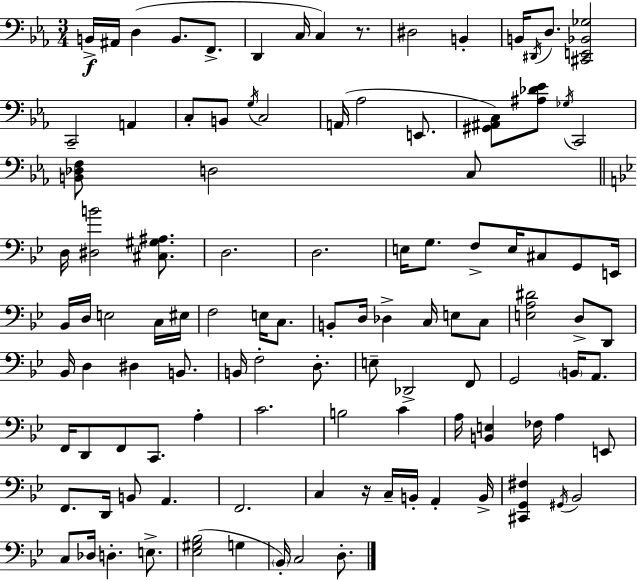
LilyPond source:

{
  \clef bass
  \numericTimeSignature
  \time 3/4
  \key c \minor
  b,16->\f ais,16 d4( b,8. f,8.-> | d,4 c16 c4) r8. | dis2 b,4-. | b,16 \acciaccatura { dis,16 } d8. <cis, e, bes, ges>2 | \break c,2-- a,4 | c8-. b,8 \acciaccatura { g16 } c2 | a,16( aes2 e,8. | <gis, ais, c>8) <ais des' ees'>8 \acciaccatura { ges16 } c,2 | \break <b, des f>8 d2 c8 | \bar "||" \break \key bes \major d16 <dis b'>2 <cis gis ais>8. | d2. | d2. | e16 g8. f8-> e16 cis8 g,8 e,16 | \break bes,16 d16 e2 c16 eis16 | f2 e16 c8. | b,8-. d16 des4-> c16 e8 c8 | <e a dis'>2 d8-> d,8 | \break bes,16 d4 dis4 b,8. | b,16 f2-. d8.-. | e8-- des,2-> f,8 | g,2 \parenthesize b,16 a,8. | \break f,16 d,8 f,8 c,8. a4-. | c'2. | b2 c'4 | a16 <b, e>4 fes16 a4 e,8 | \break f,8. d,16 b,8 a,4. | f,2. | c4 r16 c16-- b,16-. a,4-. b,16-> | <cis, g, fis>4 \acciaccatura { gis,16 } bes,2 | \break c8 des16 d4.-. e8.-> | <ees gis bes>2( g4 | \parenthesize bes,16-.) c2 d8.-. | \bar "|."
}